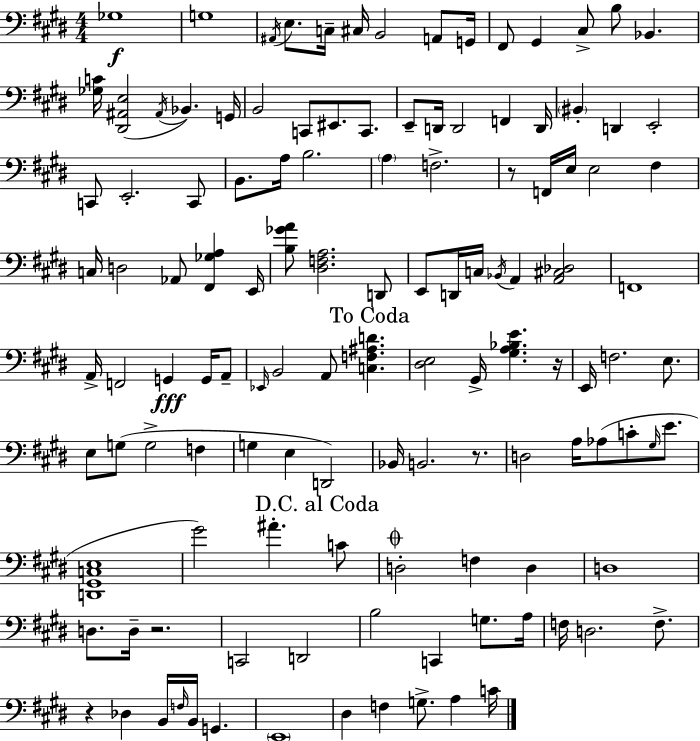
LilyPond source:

{
  \clef bass
  \numericTimeSignature
  \time 4/4
  \key e \major
  ges1\f | g1 | \acciaccatura { ais,16 } e8. c16-- cis16 b,2 a,8 g,16 | fis,8 gis,4 cis8-> b8 bes,4. | \break <ges c'>16 <dis, ais, e>2( \acciaccatura { ais,16 } bes,4.) g,16 | b,2 c,8 eis,8. c,8. | e,8-- d,16 d,2 f,4 d,16 | \parenthesize bis,4-. d,4 e,2-. | \break c,8 e,2.-. c,8 | b,8. a16 b2. | \parenthesize a4 f2.-> | r8 f,16 e16 e2 fis4 | \break c16 d2 aes,8 <fis, ges a>4 e,16 | <b ges' a'>8 <dis f a>2. d,8 | e,8 d,16 c16 \acciaccatura { bes,16 } a,4 <a, cis des>2 | f,1 | \break a,16-> f,2 g,4\fff g,16 a,8-- | \grace { ees,16 } b,2 a,8 <c f ais d'>4. | \once \override Score.RehearsalMark.break-visibility = #begin-of-line-invisible \once \override Score.RehearsalMark.self-alignment-X = #RIGHT \mark "To Coda" <dis e>2 gis,16-> <gis a bes e'>4. r16 | e,16 f2. e8. | \break e8 g8( g2-> f4 | g4 e4 d,2) | bes,16 b,2. r8. | d2 a16 aes8( c'8-. \grace { gis16 } e'8. | \break <d, gis, c e>1 | gis'2) ais'4.-. c'8 | \once \override Score.RehearsalMark.break-visibility = #begin-of-line-invisible \once \override Score.RehearsalMark.self-alignment-X = #RIGHT \mark "D.C. al Coda" <>^\markup { \musicglyph "scripts.coda" } d2-. f4 d4 | d1 | \break d8. d16-- r2. | c,2 d,2 | b2 c,4 g8. a16 | f16 d2. f8.-> | \break r4 des4 b,16 \grace { f16 } b,16 g,4. | \parenthesize e,1 | dis4 f4 g8.-> a4 c'16 | \bar "|."
}